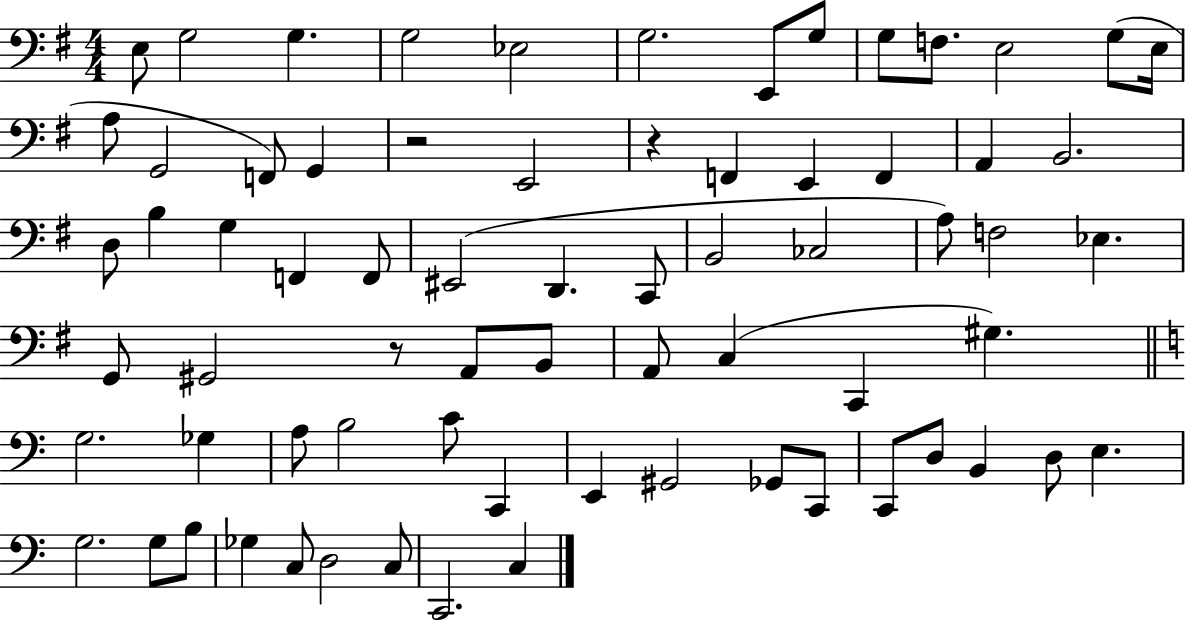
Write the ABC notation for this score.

X:1
T:
M:4/4
L:1/8
K:G clef=bass
E, G,4 G,3 | G,4 _E,4 | G,6 E,, G, | G, =F,3/2 E,4 (G, E,/2 |
A, G,,4 =F,,) G,,2 | z4 E,,4 | z2 =F,,2 E,,2 =F,,2 | A,,2 B,,6 |
D, B,2 G,2 =F,,2 =F,, | (^E,,4 D,,3 C,, | B,,4 _C,4 | A,) =F,4 _E,3 |
G,, ^G,,4 z A,, B,, | A,, (C,2 C,,2 ^G,3) ||
K:C clef=bass
G,6 _G,2 | A, B,4 C C,,2 | E,,2 ^G,,4 _G,, C,, | C,, D, B,,2 D, E,3 |
G,6 G, B, | _G,2 C, D,4 C, | C,,6 C,2 |]